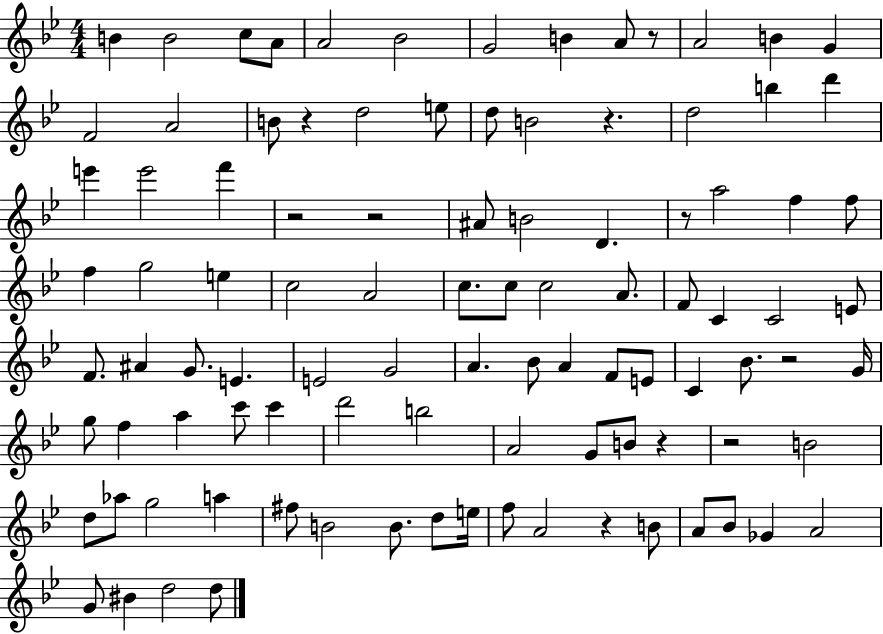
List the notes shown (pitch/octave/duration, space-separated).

B4/q B4/h C5/e A4/e A4/h Bb4/h G4/h B4/q A4/e R/e A4/h B4/q G4/q F4/h A4/h B4/e R/q D5/h E5/e D5/e B4/h R/q. D5/h B5/q D6/q E6/q E6/h F6/q R/h R/h A#4/e B4/h D4/q. R/e A5/h F5/q F5/e F5/q G5/h E5/q C5/h A4/h C5/e. C5/e C5/h A4/e. F4/e C4/q C4/h E4/e F4/e. A#4/q G4/e. E4/q. E4/h G4/h A4/q. Bb4/e A4/q F4/e E4/e C4/q Bb4/e. R/h G4/s G5/e F5/q A5/q C6/e C6/q D6/h B5/h A4/h G4/e B4/e R/q R/h B4/h D5/e Ab5/e G5/h A5/q F#5/e B4/h B4/e. D5/e E5/s F5/e A4/h R/q B4/e A4/e Bb4/e Gb4/q A4/h G4/e B#4/q D5/h D5/e